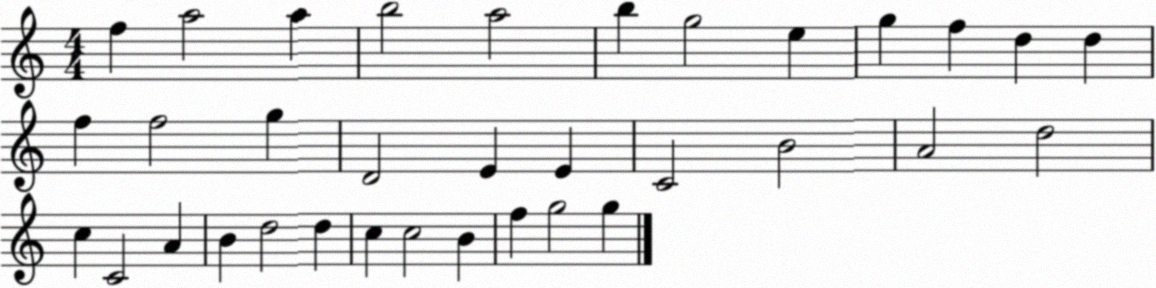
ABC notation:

X:1
T:
M:4/4
L:1/8
K:C
f2 a4 a2 | b4 a4 | b2 g4 e2 | g2 f2 d2 d2 |
f2 f4 g2 | D4 E2 E2 | C4 B4 | A4 d4 |
c2 C4 A2 | B2 d4 d2 | c2 c4 B2 | f2 g4 g2 |]